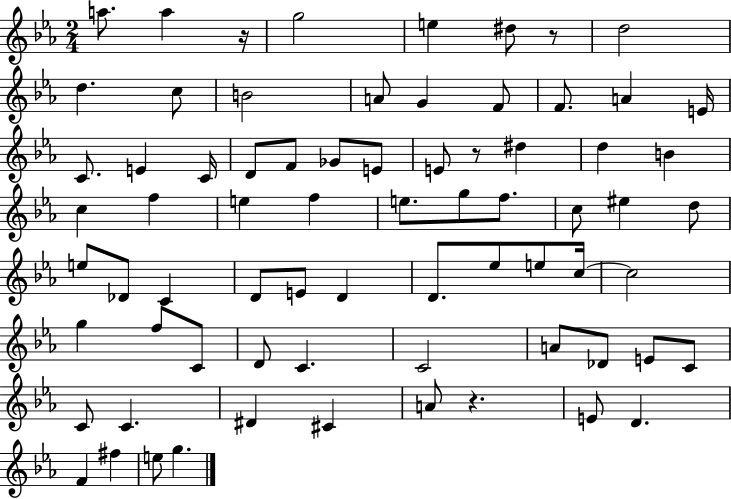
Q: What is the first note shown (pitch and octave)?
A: A5